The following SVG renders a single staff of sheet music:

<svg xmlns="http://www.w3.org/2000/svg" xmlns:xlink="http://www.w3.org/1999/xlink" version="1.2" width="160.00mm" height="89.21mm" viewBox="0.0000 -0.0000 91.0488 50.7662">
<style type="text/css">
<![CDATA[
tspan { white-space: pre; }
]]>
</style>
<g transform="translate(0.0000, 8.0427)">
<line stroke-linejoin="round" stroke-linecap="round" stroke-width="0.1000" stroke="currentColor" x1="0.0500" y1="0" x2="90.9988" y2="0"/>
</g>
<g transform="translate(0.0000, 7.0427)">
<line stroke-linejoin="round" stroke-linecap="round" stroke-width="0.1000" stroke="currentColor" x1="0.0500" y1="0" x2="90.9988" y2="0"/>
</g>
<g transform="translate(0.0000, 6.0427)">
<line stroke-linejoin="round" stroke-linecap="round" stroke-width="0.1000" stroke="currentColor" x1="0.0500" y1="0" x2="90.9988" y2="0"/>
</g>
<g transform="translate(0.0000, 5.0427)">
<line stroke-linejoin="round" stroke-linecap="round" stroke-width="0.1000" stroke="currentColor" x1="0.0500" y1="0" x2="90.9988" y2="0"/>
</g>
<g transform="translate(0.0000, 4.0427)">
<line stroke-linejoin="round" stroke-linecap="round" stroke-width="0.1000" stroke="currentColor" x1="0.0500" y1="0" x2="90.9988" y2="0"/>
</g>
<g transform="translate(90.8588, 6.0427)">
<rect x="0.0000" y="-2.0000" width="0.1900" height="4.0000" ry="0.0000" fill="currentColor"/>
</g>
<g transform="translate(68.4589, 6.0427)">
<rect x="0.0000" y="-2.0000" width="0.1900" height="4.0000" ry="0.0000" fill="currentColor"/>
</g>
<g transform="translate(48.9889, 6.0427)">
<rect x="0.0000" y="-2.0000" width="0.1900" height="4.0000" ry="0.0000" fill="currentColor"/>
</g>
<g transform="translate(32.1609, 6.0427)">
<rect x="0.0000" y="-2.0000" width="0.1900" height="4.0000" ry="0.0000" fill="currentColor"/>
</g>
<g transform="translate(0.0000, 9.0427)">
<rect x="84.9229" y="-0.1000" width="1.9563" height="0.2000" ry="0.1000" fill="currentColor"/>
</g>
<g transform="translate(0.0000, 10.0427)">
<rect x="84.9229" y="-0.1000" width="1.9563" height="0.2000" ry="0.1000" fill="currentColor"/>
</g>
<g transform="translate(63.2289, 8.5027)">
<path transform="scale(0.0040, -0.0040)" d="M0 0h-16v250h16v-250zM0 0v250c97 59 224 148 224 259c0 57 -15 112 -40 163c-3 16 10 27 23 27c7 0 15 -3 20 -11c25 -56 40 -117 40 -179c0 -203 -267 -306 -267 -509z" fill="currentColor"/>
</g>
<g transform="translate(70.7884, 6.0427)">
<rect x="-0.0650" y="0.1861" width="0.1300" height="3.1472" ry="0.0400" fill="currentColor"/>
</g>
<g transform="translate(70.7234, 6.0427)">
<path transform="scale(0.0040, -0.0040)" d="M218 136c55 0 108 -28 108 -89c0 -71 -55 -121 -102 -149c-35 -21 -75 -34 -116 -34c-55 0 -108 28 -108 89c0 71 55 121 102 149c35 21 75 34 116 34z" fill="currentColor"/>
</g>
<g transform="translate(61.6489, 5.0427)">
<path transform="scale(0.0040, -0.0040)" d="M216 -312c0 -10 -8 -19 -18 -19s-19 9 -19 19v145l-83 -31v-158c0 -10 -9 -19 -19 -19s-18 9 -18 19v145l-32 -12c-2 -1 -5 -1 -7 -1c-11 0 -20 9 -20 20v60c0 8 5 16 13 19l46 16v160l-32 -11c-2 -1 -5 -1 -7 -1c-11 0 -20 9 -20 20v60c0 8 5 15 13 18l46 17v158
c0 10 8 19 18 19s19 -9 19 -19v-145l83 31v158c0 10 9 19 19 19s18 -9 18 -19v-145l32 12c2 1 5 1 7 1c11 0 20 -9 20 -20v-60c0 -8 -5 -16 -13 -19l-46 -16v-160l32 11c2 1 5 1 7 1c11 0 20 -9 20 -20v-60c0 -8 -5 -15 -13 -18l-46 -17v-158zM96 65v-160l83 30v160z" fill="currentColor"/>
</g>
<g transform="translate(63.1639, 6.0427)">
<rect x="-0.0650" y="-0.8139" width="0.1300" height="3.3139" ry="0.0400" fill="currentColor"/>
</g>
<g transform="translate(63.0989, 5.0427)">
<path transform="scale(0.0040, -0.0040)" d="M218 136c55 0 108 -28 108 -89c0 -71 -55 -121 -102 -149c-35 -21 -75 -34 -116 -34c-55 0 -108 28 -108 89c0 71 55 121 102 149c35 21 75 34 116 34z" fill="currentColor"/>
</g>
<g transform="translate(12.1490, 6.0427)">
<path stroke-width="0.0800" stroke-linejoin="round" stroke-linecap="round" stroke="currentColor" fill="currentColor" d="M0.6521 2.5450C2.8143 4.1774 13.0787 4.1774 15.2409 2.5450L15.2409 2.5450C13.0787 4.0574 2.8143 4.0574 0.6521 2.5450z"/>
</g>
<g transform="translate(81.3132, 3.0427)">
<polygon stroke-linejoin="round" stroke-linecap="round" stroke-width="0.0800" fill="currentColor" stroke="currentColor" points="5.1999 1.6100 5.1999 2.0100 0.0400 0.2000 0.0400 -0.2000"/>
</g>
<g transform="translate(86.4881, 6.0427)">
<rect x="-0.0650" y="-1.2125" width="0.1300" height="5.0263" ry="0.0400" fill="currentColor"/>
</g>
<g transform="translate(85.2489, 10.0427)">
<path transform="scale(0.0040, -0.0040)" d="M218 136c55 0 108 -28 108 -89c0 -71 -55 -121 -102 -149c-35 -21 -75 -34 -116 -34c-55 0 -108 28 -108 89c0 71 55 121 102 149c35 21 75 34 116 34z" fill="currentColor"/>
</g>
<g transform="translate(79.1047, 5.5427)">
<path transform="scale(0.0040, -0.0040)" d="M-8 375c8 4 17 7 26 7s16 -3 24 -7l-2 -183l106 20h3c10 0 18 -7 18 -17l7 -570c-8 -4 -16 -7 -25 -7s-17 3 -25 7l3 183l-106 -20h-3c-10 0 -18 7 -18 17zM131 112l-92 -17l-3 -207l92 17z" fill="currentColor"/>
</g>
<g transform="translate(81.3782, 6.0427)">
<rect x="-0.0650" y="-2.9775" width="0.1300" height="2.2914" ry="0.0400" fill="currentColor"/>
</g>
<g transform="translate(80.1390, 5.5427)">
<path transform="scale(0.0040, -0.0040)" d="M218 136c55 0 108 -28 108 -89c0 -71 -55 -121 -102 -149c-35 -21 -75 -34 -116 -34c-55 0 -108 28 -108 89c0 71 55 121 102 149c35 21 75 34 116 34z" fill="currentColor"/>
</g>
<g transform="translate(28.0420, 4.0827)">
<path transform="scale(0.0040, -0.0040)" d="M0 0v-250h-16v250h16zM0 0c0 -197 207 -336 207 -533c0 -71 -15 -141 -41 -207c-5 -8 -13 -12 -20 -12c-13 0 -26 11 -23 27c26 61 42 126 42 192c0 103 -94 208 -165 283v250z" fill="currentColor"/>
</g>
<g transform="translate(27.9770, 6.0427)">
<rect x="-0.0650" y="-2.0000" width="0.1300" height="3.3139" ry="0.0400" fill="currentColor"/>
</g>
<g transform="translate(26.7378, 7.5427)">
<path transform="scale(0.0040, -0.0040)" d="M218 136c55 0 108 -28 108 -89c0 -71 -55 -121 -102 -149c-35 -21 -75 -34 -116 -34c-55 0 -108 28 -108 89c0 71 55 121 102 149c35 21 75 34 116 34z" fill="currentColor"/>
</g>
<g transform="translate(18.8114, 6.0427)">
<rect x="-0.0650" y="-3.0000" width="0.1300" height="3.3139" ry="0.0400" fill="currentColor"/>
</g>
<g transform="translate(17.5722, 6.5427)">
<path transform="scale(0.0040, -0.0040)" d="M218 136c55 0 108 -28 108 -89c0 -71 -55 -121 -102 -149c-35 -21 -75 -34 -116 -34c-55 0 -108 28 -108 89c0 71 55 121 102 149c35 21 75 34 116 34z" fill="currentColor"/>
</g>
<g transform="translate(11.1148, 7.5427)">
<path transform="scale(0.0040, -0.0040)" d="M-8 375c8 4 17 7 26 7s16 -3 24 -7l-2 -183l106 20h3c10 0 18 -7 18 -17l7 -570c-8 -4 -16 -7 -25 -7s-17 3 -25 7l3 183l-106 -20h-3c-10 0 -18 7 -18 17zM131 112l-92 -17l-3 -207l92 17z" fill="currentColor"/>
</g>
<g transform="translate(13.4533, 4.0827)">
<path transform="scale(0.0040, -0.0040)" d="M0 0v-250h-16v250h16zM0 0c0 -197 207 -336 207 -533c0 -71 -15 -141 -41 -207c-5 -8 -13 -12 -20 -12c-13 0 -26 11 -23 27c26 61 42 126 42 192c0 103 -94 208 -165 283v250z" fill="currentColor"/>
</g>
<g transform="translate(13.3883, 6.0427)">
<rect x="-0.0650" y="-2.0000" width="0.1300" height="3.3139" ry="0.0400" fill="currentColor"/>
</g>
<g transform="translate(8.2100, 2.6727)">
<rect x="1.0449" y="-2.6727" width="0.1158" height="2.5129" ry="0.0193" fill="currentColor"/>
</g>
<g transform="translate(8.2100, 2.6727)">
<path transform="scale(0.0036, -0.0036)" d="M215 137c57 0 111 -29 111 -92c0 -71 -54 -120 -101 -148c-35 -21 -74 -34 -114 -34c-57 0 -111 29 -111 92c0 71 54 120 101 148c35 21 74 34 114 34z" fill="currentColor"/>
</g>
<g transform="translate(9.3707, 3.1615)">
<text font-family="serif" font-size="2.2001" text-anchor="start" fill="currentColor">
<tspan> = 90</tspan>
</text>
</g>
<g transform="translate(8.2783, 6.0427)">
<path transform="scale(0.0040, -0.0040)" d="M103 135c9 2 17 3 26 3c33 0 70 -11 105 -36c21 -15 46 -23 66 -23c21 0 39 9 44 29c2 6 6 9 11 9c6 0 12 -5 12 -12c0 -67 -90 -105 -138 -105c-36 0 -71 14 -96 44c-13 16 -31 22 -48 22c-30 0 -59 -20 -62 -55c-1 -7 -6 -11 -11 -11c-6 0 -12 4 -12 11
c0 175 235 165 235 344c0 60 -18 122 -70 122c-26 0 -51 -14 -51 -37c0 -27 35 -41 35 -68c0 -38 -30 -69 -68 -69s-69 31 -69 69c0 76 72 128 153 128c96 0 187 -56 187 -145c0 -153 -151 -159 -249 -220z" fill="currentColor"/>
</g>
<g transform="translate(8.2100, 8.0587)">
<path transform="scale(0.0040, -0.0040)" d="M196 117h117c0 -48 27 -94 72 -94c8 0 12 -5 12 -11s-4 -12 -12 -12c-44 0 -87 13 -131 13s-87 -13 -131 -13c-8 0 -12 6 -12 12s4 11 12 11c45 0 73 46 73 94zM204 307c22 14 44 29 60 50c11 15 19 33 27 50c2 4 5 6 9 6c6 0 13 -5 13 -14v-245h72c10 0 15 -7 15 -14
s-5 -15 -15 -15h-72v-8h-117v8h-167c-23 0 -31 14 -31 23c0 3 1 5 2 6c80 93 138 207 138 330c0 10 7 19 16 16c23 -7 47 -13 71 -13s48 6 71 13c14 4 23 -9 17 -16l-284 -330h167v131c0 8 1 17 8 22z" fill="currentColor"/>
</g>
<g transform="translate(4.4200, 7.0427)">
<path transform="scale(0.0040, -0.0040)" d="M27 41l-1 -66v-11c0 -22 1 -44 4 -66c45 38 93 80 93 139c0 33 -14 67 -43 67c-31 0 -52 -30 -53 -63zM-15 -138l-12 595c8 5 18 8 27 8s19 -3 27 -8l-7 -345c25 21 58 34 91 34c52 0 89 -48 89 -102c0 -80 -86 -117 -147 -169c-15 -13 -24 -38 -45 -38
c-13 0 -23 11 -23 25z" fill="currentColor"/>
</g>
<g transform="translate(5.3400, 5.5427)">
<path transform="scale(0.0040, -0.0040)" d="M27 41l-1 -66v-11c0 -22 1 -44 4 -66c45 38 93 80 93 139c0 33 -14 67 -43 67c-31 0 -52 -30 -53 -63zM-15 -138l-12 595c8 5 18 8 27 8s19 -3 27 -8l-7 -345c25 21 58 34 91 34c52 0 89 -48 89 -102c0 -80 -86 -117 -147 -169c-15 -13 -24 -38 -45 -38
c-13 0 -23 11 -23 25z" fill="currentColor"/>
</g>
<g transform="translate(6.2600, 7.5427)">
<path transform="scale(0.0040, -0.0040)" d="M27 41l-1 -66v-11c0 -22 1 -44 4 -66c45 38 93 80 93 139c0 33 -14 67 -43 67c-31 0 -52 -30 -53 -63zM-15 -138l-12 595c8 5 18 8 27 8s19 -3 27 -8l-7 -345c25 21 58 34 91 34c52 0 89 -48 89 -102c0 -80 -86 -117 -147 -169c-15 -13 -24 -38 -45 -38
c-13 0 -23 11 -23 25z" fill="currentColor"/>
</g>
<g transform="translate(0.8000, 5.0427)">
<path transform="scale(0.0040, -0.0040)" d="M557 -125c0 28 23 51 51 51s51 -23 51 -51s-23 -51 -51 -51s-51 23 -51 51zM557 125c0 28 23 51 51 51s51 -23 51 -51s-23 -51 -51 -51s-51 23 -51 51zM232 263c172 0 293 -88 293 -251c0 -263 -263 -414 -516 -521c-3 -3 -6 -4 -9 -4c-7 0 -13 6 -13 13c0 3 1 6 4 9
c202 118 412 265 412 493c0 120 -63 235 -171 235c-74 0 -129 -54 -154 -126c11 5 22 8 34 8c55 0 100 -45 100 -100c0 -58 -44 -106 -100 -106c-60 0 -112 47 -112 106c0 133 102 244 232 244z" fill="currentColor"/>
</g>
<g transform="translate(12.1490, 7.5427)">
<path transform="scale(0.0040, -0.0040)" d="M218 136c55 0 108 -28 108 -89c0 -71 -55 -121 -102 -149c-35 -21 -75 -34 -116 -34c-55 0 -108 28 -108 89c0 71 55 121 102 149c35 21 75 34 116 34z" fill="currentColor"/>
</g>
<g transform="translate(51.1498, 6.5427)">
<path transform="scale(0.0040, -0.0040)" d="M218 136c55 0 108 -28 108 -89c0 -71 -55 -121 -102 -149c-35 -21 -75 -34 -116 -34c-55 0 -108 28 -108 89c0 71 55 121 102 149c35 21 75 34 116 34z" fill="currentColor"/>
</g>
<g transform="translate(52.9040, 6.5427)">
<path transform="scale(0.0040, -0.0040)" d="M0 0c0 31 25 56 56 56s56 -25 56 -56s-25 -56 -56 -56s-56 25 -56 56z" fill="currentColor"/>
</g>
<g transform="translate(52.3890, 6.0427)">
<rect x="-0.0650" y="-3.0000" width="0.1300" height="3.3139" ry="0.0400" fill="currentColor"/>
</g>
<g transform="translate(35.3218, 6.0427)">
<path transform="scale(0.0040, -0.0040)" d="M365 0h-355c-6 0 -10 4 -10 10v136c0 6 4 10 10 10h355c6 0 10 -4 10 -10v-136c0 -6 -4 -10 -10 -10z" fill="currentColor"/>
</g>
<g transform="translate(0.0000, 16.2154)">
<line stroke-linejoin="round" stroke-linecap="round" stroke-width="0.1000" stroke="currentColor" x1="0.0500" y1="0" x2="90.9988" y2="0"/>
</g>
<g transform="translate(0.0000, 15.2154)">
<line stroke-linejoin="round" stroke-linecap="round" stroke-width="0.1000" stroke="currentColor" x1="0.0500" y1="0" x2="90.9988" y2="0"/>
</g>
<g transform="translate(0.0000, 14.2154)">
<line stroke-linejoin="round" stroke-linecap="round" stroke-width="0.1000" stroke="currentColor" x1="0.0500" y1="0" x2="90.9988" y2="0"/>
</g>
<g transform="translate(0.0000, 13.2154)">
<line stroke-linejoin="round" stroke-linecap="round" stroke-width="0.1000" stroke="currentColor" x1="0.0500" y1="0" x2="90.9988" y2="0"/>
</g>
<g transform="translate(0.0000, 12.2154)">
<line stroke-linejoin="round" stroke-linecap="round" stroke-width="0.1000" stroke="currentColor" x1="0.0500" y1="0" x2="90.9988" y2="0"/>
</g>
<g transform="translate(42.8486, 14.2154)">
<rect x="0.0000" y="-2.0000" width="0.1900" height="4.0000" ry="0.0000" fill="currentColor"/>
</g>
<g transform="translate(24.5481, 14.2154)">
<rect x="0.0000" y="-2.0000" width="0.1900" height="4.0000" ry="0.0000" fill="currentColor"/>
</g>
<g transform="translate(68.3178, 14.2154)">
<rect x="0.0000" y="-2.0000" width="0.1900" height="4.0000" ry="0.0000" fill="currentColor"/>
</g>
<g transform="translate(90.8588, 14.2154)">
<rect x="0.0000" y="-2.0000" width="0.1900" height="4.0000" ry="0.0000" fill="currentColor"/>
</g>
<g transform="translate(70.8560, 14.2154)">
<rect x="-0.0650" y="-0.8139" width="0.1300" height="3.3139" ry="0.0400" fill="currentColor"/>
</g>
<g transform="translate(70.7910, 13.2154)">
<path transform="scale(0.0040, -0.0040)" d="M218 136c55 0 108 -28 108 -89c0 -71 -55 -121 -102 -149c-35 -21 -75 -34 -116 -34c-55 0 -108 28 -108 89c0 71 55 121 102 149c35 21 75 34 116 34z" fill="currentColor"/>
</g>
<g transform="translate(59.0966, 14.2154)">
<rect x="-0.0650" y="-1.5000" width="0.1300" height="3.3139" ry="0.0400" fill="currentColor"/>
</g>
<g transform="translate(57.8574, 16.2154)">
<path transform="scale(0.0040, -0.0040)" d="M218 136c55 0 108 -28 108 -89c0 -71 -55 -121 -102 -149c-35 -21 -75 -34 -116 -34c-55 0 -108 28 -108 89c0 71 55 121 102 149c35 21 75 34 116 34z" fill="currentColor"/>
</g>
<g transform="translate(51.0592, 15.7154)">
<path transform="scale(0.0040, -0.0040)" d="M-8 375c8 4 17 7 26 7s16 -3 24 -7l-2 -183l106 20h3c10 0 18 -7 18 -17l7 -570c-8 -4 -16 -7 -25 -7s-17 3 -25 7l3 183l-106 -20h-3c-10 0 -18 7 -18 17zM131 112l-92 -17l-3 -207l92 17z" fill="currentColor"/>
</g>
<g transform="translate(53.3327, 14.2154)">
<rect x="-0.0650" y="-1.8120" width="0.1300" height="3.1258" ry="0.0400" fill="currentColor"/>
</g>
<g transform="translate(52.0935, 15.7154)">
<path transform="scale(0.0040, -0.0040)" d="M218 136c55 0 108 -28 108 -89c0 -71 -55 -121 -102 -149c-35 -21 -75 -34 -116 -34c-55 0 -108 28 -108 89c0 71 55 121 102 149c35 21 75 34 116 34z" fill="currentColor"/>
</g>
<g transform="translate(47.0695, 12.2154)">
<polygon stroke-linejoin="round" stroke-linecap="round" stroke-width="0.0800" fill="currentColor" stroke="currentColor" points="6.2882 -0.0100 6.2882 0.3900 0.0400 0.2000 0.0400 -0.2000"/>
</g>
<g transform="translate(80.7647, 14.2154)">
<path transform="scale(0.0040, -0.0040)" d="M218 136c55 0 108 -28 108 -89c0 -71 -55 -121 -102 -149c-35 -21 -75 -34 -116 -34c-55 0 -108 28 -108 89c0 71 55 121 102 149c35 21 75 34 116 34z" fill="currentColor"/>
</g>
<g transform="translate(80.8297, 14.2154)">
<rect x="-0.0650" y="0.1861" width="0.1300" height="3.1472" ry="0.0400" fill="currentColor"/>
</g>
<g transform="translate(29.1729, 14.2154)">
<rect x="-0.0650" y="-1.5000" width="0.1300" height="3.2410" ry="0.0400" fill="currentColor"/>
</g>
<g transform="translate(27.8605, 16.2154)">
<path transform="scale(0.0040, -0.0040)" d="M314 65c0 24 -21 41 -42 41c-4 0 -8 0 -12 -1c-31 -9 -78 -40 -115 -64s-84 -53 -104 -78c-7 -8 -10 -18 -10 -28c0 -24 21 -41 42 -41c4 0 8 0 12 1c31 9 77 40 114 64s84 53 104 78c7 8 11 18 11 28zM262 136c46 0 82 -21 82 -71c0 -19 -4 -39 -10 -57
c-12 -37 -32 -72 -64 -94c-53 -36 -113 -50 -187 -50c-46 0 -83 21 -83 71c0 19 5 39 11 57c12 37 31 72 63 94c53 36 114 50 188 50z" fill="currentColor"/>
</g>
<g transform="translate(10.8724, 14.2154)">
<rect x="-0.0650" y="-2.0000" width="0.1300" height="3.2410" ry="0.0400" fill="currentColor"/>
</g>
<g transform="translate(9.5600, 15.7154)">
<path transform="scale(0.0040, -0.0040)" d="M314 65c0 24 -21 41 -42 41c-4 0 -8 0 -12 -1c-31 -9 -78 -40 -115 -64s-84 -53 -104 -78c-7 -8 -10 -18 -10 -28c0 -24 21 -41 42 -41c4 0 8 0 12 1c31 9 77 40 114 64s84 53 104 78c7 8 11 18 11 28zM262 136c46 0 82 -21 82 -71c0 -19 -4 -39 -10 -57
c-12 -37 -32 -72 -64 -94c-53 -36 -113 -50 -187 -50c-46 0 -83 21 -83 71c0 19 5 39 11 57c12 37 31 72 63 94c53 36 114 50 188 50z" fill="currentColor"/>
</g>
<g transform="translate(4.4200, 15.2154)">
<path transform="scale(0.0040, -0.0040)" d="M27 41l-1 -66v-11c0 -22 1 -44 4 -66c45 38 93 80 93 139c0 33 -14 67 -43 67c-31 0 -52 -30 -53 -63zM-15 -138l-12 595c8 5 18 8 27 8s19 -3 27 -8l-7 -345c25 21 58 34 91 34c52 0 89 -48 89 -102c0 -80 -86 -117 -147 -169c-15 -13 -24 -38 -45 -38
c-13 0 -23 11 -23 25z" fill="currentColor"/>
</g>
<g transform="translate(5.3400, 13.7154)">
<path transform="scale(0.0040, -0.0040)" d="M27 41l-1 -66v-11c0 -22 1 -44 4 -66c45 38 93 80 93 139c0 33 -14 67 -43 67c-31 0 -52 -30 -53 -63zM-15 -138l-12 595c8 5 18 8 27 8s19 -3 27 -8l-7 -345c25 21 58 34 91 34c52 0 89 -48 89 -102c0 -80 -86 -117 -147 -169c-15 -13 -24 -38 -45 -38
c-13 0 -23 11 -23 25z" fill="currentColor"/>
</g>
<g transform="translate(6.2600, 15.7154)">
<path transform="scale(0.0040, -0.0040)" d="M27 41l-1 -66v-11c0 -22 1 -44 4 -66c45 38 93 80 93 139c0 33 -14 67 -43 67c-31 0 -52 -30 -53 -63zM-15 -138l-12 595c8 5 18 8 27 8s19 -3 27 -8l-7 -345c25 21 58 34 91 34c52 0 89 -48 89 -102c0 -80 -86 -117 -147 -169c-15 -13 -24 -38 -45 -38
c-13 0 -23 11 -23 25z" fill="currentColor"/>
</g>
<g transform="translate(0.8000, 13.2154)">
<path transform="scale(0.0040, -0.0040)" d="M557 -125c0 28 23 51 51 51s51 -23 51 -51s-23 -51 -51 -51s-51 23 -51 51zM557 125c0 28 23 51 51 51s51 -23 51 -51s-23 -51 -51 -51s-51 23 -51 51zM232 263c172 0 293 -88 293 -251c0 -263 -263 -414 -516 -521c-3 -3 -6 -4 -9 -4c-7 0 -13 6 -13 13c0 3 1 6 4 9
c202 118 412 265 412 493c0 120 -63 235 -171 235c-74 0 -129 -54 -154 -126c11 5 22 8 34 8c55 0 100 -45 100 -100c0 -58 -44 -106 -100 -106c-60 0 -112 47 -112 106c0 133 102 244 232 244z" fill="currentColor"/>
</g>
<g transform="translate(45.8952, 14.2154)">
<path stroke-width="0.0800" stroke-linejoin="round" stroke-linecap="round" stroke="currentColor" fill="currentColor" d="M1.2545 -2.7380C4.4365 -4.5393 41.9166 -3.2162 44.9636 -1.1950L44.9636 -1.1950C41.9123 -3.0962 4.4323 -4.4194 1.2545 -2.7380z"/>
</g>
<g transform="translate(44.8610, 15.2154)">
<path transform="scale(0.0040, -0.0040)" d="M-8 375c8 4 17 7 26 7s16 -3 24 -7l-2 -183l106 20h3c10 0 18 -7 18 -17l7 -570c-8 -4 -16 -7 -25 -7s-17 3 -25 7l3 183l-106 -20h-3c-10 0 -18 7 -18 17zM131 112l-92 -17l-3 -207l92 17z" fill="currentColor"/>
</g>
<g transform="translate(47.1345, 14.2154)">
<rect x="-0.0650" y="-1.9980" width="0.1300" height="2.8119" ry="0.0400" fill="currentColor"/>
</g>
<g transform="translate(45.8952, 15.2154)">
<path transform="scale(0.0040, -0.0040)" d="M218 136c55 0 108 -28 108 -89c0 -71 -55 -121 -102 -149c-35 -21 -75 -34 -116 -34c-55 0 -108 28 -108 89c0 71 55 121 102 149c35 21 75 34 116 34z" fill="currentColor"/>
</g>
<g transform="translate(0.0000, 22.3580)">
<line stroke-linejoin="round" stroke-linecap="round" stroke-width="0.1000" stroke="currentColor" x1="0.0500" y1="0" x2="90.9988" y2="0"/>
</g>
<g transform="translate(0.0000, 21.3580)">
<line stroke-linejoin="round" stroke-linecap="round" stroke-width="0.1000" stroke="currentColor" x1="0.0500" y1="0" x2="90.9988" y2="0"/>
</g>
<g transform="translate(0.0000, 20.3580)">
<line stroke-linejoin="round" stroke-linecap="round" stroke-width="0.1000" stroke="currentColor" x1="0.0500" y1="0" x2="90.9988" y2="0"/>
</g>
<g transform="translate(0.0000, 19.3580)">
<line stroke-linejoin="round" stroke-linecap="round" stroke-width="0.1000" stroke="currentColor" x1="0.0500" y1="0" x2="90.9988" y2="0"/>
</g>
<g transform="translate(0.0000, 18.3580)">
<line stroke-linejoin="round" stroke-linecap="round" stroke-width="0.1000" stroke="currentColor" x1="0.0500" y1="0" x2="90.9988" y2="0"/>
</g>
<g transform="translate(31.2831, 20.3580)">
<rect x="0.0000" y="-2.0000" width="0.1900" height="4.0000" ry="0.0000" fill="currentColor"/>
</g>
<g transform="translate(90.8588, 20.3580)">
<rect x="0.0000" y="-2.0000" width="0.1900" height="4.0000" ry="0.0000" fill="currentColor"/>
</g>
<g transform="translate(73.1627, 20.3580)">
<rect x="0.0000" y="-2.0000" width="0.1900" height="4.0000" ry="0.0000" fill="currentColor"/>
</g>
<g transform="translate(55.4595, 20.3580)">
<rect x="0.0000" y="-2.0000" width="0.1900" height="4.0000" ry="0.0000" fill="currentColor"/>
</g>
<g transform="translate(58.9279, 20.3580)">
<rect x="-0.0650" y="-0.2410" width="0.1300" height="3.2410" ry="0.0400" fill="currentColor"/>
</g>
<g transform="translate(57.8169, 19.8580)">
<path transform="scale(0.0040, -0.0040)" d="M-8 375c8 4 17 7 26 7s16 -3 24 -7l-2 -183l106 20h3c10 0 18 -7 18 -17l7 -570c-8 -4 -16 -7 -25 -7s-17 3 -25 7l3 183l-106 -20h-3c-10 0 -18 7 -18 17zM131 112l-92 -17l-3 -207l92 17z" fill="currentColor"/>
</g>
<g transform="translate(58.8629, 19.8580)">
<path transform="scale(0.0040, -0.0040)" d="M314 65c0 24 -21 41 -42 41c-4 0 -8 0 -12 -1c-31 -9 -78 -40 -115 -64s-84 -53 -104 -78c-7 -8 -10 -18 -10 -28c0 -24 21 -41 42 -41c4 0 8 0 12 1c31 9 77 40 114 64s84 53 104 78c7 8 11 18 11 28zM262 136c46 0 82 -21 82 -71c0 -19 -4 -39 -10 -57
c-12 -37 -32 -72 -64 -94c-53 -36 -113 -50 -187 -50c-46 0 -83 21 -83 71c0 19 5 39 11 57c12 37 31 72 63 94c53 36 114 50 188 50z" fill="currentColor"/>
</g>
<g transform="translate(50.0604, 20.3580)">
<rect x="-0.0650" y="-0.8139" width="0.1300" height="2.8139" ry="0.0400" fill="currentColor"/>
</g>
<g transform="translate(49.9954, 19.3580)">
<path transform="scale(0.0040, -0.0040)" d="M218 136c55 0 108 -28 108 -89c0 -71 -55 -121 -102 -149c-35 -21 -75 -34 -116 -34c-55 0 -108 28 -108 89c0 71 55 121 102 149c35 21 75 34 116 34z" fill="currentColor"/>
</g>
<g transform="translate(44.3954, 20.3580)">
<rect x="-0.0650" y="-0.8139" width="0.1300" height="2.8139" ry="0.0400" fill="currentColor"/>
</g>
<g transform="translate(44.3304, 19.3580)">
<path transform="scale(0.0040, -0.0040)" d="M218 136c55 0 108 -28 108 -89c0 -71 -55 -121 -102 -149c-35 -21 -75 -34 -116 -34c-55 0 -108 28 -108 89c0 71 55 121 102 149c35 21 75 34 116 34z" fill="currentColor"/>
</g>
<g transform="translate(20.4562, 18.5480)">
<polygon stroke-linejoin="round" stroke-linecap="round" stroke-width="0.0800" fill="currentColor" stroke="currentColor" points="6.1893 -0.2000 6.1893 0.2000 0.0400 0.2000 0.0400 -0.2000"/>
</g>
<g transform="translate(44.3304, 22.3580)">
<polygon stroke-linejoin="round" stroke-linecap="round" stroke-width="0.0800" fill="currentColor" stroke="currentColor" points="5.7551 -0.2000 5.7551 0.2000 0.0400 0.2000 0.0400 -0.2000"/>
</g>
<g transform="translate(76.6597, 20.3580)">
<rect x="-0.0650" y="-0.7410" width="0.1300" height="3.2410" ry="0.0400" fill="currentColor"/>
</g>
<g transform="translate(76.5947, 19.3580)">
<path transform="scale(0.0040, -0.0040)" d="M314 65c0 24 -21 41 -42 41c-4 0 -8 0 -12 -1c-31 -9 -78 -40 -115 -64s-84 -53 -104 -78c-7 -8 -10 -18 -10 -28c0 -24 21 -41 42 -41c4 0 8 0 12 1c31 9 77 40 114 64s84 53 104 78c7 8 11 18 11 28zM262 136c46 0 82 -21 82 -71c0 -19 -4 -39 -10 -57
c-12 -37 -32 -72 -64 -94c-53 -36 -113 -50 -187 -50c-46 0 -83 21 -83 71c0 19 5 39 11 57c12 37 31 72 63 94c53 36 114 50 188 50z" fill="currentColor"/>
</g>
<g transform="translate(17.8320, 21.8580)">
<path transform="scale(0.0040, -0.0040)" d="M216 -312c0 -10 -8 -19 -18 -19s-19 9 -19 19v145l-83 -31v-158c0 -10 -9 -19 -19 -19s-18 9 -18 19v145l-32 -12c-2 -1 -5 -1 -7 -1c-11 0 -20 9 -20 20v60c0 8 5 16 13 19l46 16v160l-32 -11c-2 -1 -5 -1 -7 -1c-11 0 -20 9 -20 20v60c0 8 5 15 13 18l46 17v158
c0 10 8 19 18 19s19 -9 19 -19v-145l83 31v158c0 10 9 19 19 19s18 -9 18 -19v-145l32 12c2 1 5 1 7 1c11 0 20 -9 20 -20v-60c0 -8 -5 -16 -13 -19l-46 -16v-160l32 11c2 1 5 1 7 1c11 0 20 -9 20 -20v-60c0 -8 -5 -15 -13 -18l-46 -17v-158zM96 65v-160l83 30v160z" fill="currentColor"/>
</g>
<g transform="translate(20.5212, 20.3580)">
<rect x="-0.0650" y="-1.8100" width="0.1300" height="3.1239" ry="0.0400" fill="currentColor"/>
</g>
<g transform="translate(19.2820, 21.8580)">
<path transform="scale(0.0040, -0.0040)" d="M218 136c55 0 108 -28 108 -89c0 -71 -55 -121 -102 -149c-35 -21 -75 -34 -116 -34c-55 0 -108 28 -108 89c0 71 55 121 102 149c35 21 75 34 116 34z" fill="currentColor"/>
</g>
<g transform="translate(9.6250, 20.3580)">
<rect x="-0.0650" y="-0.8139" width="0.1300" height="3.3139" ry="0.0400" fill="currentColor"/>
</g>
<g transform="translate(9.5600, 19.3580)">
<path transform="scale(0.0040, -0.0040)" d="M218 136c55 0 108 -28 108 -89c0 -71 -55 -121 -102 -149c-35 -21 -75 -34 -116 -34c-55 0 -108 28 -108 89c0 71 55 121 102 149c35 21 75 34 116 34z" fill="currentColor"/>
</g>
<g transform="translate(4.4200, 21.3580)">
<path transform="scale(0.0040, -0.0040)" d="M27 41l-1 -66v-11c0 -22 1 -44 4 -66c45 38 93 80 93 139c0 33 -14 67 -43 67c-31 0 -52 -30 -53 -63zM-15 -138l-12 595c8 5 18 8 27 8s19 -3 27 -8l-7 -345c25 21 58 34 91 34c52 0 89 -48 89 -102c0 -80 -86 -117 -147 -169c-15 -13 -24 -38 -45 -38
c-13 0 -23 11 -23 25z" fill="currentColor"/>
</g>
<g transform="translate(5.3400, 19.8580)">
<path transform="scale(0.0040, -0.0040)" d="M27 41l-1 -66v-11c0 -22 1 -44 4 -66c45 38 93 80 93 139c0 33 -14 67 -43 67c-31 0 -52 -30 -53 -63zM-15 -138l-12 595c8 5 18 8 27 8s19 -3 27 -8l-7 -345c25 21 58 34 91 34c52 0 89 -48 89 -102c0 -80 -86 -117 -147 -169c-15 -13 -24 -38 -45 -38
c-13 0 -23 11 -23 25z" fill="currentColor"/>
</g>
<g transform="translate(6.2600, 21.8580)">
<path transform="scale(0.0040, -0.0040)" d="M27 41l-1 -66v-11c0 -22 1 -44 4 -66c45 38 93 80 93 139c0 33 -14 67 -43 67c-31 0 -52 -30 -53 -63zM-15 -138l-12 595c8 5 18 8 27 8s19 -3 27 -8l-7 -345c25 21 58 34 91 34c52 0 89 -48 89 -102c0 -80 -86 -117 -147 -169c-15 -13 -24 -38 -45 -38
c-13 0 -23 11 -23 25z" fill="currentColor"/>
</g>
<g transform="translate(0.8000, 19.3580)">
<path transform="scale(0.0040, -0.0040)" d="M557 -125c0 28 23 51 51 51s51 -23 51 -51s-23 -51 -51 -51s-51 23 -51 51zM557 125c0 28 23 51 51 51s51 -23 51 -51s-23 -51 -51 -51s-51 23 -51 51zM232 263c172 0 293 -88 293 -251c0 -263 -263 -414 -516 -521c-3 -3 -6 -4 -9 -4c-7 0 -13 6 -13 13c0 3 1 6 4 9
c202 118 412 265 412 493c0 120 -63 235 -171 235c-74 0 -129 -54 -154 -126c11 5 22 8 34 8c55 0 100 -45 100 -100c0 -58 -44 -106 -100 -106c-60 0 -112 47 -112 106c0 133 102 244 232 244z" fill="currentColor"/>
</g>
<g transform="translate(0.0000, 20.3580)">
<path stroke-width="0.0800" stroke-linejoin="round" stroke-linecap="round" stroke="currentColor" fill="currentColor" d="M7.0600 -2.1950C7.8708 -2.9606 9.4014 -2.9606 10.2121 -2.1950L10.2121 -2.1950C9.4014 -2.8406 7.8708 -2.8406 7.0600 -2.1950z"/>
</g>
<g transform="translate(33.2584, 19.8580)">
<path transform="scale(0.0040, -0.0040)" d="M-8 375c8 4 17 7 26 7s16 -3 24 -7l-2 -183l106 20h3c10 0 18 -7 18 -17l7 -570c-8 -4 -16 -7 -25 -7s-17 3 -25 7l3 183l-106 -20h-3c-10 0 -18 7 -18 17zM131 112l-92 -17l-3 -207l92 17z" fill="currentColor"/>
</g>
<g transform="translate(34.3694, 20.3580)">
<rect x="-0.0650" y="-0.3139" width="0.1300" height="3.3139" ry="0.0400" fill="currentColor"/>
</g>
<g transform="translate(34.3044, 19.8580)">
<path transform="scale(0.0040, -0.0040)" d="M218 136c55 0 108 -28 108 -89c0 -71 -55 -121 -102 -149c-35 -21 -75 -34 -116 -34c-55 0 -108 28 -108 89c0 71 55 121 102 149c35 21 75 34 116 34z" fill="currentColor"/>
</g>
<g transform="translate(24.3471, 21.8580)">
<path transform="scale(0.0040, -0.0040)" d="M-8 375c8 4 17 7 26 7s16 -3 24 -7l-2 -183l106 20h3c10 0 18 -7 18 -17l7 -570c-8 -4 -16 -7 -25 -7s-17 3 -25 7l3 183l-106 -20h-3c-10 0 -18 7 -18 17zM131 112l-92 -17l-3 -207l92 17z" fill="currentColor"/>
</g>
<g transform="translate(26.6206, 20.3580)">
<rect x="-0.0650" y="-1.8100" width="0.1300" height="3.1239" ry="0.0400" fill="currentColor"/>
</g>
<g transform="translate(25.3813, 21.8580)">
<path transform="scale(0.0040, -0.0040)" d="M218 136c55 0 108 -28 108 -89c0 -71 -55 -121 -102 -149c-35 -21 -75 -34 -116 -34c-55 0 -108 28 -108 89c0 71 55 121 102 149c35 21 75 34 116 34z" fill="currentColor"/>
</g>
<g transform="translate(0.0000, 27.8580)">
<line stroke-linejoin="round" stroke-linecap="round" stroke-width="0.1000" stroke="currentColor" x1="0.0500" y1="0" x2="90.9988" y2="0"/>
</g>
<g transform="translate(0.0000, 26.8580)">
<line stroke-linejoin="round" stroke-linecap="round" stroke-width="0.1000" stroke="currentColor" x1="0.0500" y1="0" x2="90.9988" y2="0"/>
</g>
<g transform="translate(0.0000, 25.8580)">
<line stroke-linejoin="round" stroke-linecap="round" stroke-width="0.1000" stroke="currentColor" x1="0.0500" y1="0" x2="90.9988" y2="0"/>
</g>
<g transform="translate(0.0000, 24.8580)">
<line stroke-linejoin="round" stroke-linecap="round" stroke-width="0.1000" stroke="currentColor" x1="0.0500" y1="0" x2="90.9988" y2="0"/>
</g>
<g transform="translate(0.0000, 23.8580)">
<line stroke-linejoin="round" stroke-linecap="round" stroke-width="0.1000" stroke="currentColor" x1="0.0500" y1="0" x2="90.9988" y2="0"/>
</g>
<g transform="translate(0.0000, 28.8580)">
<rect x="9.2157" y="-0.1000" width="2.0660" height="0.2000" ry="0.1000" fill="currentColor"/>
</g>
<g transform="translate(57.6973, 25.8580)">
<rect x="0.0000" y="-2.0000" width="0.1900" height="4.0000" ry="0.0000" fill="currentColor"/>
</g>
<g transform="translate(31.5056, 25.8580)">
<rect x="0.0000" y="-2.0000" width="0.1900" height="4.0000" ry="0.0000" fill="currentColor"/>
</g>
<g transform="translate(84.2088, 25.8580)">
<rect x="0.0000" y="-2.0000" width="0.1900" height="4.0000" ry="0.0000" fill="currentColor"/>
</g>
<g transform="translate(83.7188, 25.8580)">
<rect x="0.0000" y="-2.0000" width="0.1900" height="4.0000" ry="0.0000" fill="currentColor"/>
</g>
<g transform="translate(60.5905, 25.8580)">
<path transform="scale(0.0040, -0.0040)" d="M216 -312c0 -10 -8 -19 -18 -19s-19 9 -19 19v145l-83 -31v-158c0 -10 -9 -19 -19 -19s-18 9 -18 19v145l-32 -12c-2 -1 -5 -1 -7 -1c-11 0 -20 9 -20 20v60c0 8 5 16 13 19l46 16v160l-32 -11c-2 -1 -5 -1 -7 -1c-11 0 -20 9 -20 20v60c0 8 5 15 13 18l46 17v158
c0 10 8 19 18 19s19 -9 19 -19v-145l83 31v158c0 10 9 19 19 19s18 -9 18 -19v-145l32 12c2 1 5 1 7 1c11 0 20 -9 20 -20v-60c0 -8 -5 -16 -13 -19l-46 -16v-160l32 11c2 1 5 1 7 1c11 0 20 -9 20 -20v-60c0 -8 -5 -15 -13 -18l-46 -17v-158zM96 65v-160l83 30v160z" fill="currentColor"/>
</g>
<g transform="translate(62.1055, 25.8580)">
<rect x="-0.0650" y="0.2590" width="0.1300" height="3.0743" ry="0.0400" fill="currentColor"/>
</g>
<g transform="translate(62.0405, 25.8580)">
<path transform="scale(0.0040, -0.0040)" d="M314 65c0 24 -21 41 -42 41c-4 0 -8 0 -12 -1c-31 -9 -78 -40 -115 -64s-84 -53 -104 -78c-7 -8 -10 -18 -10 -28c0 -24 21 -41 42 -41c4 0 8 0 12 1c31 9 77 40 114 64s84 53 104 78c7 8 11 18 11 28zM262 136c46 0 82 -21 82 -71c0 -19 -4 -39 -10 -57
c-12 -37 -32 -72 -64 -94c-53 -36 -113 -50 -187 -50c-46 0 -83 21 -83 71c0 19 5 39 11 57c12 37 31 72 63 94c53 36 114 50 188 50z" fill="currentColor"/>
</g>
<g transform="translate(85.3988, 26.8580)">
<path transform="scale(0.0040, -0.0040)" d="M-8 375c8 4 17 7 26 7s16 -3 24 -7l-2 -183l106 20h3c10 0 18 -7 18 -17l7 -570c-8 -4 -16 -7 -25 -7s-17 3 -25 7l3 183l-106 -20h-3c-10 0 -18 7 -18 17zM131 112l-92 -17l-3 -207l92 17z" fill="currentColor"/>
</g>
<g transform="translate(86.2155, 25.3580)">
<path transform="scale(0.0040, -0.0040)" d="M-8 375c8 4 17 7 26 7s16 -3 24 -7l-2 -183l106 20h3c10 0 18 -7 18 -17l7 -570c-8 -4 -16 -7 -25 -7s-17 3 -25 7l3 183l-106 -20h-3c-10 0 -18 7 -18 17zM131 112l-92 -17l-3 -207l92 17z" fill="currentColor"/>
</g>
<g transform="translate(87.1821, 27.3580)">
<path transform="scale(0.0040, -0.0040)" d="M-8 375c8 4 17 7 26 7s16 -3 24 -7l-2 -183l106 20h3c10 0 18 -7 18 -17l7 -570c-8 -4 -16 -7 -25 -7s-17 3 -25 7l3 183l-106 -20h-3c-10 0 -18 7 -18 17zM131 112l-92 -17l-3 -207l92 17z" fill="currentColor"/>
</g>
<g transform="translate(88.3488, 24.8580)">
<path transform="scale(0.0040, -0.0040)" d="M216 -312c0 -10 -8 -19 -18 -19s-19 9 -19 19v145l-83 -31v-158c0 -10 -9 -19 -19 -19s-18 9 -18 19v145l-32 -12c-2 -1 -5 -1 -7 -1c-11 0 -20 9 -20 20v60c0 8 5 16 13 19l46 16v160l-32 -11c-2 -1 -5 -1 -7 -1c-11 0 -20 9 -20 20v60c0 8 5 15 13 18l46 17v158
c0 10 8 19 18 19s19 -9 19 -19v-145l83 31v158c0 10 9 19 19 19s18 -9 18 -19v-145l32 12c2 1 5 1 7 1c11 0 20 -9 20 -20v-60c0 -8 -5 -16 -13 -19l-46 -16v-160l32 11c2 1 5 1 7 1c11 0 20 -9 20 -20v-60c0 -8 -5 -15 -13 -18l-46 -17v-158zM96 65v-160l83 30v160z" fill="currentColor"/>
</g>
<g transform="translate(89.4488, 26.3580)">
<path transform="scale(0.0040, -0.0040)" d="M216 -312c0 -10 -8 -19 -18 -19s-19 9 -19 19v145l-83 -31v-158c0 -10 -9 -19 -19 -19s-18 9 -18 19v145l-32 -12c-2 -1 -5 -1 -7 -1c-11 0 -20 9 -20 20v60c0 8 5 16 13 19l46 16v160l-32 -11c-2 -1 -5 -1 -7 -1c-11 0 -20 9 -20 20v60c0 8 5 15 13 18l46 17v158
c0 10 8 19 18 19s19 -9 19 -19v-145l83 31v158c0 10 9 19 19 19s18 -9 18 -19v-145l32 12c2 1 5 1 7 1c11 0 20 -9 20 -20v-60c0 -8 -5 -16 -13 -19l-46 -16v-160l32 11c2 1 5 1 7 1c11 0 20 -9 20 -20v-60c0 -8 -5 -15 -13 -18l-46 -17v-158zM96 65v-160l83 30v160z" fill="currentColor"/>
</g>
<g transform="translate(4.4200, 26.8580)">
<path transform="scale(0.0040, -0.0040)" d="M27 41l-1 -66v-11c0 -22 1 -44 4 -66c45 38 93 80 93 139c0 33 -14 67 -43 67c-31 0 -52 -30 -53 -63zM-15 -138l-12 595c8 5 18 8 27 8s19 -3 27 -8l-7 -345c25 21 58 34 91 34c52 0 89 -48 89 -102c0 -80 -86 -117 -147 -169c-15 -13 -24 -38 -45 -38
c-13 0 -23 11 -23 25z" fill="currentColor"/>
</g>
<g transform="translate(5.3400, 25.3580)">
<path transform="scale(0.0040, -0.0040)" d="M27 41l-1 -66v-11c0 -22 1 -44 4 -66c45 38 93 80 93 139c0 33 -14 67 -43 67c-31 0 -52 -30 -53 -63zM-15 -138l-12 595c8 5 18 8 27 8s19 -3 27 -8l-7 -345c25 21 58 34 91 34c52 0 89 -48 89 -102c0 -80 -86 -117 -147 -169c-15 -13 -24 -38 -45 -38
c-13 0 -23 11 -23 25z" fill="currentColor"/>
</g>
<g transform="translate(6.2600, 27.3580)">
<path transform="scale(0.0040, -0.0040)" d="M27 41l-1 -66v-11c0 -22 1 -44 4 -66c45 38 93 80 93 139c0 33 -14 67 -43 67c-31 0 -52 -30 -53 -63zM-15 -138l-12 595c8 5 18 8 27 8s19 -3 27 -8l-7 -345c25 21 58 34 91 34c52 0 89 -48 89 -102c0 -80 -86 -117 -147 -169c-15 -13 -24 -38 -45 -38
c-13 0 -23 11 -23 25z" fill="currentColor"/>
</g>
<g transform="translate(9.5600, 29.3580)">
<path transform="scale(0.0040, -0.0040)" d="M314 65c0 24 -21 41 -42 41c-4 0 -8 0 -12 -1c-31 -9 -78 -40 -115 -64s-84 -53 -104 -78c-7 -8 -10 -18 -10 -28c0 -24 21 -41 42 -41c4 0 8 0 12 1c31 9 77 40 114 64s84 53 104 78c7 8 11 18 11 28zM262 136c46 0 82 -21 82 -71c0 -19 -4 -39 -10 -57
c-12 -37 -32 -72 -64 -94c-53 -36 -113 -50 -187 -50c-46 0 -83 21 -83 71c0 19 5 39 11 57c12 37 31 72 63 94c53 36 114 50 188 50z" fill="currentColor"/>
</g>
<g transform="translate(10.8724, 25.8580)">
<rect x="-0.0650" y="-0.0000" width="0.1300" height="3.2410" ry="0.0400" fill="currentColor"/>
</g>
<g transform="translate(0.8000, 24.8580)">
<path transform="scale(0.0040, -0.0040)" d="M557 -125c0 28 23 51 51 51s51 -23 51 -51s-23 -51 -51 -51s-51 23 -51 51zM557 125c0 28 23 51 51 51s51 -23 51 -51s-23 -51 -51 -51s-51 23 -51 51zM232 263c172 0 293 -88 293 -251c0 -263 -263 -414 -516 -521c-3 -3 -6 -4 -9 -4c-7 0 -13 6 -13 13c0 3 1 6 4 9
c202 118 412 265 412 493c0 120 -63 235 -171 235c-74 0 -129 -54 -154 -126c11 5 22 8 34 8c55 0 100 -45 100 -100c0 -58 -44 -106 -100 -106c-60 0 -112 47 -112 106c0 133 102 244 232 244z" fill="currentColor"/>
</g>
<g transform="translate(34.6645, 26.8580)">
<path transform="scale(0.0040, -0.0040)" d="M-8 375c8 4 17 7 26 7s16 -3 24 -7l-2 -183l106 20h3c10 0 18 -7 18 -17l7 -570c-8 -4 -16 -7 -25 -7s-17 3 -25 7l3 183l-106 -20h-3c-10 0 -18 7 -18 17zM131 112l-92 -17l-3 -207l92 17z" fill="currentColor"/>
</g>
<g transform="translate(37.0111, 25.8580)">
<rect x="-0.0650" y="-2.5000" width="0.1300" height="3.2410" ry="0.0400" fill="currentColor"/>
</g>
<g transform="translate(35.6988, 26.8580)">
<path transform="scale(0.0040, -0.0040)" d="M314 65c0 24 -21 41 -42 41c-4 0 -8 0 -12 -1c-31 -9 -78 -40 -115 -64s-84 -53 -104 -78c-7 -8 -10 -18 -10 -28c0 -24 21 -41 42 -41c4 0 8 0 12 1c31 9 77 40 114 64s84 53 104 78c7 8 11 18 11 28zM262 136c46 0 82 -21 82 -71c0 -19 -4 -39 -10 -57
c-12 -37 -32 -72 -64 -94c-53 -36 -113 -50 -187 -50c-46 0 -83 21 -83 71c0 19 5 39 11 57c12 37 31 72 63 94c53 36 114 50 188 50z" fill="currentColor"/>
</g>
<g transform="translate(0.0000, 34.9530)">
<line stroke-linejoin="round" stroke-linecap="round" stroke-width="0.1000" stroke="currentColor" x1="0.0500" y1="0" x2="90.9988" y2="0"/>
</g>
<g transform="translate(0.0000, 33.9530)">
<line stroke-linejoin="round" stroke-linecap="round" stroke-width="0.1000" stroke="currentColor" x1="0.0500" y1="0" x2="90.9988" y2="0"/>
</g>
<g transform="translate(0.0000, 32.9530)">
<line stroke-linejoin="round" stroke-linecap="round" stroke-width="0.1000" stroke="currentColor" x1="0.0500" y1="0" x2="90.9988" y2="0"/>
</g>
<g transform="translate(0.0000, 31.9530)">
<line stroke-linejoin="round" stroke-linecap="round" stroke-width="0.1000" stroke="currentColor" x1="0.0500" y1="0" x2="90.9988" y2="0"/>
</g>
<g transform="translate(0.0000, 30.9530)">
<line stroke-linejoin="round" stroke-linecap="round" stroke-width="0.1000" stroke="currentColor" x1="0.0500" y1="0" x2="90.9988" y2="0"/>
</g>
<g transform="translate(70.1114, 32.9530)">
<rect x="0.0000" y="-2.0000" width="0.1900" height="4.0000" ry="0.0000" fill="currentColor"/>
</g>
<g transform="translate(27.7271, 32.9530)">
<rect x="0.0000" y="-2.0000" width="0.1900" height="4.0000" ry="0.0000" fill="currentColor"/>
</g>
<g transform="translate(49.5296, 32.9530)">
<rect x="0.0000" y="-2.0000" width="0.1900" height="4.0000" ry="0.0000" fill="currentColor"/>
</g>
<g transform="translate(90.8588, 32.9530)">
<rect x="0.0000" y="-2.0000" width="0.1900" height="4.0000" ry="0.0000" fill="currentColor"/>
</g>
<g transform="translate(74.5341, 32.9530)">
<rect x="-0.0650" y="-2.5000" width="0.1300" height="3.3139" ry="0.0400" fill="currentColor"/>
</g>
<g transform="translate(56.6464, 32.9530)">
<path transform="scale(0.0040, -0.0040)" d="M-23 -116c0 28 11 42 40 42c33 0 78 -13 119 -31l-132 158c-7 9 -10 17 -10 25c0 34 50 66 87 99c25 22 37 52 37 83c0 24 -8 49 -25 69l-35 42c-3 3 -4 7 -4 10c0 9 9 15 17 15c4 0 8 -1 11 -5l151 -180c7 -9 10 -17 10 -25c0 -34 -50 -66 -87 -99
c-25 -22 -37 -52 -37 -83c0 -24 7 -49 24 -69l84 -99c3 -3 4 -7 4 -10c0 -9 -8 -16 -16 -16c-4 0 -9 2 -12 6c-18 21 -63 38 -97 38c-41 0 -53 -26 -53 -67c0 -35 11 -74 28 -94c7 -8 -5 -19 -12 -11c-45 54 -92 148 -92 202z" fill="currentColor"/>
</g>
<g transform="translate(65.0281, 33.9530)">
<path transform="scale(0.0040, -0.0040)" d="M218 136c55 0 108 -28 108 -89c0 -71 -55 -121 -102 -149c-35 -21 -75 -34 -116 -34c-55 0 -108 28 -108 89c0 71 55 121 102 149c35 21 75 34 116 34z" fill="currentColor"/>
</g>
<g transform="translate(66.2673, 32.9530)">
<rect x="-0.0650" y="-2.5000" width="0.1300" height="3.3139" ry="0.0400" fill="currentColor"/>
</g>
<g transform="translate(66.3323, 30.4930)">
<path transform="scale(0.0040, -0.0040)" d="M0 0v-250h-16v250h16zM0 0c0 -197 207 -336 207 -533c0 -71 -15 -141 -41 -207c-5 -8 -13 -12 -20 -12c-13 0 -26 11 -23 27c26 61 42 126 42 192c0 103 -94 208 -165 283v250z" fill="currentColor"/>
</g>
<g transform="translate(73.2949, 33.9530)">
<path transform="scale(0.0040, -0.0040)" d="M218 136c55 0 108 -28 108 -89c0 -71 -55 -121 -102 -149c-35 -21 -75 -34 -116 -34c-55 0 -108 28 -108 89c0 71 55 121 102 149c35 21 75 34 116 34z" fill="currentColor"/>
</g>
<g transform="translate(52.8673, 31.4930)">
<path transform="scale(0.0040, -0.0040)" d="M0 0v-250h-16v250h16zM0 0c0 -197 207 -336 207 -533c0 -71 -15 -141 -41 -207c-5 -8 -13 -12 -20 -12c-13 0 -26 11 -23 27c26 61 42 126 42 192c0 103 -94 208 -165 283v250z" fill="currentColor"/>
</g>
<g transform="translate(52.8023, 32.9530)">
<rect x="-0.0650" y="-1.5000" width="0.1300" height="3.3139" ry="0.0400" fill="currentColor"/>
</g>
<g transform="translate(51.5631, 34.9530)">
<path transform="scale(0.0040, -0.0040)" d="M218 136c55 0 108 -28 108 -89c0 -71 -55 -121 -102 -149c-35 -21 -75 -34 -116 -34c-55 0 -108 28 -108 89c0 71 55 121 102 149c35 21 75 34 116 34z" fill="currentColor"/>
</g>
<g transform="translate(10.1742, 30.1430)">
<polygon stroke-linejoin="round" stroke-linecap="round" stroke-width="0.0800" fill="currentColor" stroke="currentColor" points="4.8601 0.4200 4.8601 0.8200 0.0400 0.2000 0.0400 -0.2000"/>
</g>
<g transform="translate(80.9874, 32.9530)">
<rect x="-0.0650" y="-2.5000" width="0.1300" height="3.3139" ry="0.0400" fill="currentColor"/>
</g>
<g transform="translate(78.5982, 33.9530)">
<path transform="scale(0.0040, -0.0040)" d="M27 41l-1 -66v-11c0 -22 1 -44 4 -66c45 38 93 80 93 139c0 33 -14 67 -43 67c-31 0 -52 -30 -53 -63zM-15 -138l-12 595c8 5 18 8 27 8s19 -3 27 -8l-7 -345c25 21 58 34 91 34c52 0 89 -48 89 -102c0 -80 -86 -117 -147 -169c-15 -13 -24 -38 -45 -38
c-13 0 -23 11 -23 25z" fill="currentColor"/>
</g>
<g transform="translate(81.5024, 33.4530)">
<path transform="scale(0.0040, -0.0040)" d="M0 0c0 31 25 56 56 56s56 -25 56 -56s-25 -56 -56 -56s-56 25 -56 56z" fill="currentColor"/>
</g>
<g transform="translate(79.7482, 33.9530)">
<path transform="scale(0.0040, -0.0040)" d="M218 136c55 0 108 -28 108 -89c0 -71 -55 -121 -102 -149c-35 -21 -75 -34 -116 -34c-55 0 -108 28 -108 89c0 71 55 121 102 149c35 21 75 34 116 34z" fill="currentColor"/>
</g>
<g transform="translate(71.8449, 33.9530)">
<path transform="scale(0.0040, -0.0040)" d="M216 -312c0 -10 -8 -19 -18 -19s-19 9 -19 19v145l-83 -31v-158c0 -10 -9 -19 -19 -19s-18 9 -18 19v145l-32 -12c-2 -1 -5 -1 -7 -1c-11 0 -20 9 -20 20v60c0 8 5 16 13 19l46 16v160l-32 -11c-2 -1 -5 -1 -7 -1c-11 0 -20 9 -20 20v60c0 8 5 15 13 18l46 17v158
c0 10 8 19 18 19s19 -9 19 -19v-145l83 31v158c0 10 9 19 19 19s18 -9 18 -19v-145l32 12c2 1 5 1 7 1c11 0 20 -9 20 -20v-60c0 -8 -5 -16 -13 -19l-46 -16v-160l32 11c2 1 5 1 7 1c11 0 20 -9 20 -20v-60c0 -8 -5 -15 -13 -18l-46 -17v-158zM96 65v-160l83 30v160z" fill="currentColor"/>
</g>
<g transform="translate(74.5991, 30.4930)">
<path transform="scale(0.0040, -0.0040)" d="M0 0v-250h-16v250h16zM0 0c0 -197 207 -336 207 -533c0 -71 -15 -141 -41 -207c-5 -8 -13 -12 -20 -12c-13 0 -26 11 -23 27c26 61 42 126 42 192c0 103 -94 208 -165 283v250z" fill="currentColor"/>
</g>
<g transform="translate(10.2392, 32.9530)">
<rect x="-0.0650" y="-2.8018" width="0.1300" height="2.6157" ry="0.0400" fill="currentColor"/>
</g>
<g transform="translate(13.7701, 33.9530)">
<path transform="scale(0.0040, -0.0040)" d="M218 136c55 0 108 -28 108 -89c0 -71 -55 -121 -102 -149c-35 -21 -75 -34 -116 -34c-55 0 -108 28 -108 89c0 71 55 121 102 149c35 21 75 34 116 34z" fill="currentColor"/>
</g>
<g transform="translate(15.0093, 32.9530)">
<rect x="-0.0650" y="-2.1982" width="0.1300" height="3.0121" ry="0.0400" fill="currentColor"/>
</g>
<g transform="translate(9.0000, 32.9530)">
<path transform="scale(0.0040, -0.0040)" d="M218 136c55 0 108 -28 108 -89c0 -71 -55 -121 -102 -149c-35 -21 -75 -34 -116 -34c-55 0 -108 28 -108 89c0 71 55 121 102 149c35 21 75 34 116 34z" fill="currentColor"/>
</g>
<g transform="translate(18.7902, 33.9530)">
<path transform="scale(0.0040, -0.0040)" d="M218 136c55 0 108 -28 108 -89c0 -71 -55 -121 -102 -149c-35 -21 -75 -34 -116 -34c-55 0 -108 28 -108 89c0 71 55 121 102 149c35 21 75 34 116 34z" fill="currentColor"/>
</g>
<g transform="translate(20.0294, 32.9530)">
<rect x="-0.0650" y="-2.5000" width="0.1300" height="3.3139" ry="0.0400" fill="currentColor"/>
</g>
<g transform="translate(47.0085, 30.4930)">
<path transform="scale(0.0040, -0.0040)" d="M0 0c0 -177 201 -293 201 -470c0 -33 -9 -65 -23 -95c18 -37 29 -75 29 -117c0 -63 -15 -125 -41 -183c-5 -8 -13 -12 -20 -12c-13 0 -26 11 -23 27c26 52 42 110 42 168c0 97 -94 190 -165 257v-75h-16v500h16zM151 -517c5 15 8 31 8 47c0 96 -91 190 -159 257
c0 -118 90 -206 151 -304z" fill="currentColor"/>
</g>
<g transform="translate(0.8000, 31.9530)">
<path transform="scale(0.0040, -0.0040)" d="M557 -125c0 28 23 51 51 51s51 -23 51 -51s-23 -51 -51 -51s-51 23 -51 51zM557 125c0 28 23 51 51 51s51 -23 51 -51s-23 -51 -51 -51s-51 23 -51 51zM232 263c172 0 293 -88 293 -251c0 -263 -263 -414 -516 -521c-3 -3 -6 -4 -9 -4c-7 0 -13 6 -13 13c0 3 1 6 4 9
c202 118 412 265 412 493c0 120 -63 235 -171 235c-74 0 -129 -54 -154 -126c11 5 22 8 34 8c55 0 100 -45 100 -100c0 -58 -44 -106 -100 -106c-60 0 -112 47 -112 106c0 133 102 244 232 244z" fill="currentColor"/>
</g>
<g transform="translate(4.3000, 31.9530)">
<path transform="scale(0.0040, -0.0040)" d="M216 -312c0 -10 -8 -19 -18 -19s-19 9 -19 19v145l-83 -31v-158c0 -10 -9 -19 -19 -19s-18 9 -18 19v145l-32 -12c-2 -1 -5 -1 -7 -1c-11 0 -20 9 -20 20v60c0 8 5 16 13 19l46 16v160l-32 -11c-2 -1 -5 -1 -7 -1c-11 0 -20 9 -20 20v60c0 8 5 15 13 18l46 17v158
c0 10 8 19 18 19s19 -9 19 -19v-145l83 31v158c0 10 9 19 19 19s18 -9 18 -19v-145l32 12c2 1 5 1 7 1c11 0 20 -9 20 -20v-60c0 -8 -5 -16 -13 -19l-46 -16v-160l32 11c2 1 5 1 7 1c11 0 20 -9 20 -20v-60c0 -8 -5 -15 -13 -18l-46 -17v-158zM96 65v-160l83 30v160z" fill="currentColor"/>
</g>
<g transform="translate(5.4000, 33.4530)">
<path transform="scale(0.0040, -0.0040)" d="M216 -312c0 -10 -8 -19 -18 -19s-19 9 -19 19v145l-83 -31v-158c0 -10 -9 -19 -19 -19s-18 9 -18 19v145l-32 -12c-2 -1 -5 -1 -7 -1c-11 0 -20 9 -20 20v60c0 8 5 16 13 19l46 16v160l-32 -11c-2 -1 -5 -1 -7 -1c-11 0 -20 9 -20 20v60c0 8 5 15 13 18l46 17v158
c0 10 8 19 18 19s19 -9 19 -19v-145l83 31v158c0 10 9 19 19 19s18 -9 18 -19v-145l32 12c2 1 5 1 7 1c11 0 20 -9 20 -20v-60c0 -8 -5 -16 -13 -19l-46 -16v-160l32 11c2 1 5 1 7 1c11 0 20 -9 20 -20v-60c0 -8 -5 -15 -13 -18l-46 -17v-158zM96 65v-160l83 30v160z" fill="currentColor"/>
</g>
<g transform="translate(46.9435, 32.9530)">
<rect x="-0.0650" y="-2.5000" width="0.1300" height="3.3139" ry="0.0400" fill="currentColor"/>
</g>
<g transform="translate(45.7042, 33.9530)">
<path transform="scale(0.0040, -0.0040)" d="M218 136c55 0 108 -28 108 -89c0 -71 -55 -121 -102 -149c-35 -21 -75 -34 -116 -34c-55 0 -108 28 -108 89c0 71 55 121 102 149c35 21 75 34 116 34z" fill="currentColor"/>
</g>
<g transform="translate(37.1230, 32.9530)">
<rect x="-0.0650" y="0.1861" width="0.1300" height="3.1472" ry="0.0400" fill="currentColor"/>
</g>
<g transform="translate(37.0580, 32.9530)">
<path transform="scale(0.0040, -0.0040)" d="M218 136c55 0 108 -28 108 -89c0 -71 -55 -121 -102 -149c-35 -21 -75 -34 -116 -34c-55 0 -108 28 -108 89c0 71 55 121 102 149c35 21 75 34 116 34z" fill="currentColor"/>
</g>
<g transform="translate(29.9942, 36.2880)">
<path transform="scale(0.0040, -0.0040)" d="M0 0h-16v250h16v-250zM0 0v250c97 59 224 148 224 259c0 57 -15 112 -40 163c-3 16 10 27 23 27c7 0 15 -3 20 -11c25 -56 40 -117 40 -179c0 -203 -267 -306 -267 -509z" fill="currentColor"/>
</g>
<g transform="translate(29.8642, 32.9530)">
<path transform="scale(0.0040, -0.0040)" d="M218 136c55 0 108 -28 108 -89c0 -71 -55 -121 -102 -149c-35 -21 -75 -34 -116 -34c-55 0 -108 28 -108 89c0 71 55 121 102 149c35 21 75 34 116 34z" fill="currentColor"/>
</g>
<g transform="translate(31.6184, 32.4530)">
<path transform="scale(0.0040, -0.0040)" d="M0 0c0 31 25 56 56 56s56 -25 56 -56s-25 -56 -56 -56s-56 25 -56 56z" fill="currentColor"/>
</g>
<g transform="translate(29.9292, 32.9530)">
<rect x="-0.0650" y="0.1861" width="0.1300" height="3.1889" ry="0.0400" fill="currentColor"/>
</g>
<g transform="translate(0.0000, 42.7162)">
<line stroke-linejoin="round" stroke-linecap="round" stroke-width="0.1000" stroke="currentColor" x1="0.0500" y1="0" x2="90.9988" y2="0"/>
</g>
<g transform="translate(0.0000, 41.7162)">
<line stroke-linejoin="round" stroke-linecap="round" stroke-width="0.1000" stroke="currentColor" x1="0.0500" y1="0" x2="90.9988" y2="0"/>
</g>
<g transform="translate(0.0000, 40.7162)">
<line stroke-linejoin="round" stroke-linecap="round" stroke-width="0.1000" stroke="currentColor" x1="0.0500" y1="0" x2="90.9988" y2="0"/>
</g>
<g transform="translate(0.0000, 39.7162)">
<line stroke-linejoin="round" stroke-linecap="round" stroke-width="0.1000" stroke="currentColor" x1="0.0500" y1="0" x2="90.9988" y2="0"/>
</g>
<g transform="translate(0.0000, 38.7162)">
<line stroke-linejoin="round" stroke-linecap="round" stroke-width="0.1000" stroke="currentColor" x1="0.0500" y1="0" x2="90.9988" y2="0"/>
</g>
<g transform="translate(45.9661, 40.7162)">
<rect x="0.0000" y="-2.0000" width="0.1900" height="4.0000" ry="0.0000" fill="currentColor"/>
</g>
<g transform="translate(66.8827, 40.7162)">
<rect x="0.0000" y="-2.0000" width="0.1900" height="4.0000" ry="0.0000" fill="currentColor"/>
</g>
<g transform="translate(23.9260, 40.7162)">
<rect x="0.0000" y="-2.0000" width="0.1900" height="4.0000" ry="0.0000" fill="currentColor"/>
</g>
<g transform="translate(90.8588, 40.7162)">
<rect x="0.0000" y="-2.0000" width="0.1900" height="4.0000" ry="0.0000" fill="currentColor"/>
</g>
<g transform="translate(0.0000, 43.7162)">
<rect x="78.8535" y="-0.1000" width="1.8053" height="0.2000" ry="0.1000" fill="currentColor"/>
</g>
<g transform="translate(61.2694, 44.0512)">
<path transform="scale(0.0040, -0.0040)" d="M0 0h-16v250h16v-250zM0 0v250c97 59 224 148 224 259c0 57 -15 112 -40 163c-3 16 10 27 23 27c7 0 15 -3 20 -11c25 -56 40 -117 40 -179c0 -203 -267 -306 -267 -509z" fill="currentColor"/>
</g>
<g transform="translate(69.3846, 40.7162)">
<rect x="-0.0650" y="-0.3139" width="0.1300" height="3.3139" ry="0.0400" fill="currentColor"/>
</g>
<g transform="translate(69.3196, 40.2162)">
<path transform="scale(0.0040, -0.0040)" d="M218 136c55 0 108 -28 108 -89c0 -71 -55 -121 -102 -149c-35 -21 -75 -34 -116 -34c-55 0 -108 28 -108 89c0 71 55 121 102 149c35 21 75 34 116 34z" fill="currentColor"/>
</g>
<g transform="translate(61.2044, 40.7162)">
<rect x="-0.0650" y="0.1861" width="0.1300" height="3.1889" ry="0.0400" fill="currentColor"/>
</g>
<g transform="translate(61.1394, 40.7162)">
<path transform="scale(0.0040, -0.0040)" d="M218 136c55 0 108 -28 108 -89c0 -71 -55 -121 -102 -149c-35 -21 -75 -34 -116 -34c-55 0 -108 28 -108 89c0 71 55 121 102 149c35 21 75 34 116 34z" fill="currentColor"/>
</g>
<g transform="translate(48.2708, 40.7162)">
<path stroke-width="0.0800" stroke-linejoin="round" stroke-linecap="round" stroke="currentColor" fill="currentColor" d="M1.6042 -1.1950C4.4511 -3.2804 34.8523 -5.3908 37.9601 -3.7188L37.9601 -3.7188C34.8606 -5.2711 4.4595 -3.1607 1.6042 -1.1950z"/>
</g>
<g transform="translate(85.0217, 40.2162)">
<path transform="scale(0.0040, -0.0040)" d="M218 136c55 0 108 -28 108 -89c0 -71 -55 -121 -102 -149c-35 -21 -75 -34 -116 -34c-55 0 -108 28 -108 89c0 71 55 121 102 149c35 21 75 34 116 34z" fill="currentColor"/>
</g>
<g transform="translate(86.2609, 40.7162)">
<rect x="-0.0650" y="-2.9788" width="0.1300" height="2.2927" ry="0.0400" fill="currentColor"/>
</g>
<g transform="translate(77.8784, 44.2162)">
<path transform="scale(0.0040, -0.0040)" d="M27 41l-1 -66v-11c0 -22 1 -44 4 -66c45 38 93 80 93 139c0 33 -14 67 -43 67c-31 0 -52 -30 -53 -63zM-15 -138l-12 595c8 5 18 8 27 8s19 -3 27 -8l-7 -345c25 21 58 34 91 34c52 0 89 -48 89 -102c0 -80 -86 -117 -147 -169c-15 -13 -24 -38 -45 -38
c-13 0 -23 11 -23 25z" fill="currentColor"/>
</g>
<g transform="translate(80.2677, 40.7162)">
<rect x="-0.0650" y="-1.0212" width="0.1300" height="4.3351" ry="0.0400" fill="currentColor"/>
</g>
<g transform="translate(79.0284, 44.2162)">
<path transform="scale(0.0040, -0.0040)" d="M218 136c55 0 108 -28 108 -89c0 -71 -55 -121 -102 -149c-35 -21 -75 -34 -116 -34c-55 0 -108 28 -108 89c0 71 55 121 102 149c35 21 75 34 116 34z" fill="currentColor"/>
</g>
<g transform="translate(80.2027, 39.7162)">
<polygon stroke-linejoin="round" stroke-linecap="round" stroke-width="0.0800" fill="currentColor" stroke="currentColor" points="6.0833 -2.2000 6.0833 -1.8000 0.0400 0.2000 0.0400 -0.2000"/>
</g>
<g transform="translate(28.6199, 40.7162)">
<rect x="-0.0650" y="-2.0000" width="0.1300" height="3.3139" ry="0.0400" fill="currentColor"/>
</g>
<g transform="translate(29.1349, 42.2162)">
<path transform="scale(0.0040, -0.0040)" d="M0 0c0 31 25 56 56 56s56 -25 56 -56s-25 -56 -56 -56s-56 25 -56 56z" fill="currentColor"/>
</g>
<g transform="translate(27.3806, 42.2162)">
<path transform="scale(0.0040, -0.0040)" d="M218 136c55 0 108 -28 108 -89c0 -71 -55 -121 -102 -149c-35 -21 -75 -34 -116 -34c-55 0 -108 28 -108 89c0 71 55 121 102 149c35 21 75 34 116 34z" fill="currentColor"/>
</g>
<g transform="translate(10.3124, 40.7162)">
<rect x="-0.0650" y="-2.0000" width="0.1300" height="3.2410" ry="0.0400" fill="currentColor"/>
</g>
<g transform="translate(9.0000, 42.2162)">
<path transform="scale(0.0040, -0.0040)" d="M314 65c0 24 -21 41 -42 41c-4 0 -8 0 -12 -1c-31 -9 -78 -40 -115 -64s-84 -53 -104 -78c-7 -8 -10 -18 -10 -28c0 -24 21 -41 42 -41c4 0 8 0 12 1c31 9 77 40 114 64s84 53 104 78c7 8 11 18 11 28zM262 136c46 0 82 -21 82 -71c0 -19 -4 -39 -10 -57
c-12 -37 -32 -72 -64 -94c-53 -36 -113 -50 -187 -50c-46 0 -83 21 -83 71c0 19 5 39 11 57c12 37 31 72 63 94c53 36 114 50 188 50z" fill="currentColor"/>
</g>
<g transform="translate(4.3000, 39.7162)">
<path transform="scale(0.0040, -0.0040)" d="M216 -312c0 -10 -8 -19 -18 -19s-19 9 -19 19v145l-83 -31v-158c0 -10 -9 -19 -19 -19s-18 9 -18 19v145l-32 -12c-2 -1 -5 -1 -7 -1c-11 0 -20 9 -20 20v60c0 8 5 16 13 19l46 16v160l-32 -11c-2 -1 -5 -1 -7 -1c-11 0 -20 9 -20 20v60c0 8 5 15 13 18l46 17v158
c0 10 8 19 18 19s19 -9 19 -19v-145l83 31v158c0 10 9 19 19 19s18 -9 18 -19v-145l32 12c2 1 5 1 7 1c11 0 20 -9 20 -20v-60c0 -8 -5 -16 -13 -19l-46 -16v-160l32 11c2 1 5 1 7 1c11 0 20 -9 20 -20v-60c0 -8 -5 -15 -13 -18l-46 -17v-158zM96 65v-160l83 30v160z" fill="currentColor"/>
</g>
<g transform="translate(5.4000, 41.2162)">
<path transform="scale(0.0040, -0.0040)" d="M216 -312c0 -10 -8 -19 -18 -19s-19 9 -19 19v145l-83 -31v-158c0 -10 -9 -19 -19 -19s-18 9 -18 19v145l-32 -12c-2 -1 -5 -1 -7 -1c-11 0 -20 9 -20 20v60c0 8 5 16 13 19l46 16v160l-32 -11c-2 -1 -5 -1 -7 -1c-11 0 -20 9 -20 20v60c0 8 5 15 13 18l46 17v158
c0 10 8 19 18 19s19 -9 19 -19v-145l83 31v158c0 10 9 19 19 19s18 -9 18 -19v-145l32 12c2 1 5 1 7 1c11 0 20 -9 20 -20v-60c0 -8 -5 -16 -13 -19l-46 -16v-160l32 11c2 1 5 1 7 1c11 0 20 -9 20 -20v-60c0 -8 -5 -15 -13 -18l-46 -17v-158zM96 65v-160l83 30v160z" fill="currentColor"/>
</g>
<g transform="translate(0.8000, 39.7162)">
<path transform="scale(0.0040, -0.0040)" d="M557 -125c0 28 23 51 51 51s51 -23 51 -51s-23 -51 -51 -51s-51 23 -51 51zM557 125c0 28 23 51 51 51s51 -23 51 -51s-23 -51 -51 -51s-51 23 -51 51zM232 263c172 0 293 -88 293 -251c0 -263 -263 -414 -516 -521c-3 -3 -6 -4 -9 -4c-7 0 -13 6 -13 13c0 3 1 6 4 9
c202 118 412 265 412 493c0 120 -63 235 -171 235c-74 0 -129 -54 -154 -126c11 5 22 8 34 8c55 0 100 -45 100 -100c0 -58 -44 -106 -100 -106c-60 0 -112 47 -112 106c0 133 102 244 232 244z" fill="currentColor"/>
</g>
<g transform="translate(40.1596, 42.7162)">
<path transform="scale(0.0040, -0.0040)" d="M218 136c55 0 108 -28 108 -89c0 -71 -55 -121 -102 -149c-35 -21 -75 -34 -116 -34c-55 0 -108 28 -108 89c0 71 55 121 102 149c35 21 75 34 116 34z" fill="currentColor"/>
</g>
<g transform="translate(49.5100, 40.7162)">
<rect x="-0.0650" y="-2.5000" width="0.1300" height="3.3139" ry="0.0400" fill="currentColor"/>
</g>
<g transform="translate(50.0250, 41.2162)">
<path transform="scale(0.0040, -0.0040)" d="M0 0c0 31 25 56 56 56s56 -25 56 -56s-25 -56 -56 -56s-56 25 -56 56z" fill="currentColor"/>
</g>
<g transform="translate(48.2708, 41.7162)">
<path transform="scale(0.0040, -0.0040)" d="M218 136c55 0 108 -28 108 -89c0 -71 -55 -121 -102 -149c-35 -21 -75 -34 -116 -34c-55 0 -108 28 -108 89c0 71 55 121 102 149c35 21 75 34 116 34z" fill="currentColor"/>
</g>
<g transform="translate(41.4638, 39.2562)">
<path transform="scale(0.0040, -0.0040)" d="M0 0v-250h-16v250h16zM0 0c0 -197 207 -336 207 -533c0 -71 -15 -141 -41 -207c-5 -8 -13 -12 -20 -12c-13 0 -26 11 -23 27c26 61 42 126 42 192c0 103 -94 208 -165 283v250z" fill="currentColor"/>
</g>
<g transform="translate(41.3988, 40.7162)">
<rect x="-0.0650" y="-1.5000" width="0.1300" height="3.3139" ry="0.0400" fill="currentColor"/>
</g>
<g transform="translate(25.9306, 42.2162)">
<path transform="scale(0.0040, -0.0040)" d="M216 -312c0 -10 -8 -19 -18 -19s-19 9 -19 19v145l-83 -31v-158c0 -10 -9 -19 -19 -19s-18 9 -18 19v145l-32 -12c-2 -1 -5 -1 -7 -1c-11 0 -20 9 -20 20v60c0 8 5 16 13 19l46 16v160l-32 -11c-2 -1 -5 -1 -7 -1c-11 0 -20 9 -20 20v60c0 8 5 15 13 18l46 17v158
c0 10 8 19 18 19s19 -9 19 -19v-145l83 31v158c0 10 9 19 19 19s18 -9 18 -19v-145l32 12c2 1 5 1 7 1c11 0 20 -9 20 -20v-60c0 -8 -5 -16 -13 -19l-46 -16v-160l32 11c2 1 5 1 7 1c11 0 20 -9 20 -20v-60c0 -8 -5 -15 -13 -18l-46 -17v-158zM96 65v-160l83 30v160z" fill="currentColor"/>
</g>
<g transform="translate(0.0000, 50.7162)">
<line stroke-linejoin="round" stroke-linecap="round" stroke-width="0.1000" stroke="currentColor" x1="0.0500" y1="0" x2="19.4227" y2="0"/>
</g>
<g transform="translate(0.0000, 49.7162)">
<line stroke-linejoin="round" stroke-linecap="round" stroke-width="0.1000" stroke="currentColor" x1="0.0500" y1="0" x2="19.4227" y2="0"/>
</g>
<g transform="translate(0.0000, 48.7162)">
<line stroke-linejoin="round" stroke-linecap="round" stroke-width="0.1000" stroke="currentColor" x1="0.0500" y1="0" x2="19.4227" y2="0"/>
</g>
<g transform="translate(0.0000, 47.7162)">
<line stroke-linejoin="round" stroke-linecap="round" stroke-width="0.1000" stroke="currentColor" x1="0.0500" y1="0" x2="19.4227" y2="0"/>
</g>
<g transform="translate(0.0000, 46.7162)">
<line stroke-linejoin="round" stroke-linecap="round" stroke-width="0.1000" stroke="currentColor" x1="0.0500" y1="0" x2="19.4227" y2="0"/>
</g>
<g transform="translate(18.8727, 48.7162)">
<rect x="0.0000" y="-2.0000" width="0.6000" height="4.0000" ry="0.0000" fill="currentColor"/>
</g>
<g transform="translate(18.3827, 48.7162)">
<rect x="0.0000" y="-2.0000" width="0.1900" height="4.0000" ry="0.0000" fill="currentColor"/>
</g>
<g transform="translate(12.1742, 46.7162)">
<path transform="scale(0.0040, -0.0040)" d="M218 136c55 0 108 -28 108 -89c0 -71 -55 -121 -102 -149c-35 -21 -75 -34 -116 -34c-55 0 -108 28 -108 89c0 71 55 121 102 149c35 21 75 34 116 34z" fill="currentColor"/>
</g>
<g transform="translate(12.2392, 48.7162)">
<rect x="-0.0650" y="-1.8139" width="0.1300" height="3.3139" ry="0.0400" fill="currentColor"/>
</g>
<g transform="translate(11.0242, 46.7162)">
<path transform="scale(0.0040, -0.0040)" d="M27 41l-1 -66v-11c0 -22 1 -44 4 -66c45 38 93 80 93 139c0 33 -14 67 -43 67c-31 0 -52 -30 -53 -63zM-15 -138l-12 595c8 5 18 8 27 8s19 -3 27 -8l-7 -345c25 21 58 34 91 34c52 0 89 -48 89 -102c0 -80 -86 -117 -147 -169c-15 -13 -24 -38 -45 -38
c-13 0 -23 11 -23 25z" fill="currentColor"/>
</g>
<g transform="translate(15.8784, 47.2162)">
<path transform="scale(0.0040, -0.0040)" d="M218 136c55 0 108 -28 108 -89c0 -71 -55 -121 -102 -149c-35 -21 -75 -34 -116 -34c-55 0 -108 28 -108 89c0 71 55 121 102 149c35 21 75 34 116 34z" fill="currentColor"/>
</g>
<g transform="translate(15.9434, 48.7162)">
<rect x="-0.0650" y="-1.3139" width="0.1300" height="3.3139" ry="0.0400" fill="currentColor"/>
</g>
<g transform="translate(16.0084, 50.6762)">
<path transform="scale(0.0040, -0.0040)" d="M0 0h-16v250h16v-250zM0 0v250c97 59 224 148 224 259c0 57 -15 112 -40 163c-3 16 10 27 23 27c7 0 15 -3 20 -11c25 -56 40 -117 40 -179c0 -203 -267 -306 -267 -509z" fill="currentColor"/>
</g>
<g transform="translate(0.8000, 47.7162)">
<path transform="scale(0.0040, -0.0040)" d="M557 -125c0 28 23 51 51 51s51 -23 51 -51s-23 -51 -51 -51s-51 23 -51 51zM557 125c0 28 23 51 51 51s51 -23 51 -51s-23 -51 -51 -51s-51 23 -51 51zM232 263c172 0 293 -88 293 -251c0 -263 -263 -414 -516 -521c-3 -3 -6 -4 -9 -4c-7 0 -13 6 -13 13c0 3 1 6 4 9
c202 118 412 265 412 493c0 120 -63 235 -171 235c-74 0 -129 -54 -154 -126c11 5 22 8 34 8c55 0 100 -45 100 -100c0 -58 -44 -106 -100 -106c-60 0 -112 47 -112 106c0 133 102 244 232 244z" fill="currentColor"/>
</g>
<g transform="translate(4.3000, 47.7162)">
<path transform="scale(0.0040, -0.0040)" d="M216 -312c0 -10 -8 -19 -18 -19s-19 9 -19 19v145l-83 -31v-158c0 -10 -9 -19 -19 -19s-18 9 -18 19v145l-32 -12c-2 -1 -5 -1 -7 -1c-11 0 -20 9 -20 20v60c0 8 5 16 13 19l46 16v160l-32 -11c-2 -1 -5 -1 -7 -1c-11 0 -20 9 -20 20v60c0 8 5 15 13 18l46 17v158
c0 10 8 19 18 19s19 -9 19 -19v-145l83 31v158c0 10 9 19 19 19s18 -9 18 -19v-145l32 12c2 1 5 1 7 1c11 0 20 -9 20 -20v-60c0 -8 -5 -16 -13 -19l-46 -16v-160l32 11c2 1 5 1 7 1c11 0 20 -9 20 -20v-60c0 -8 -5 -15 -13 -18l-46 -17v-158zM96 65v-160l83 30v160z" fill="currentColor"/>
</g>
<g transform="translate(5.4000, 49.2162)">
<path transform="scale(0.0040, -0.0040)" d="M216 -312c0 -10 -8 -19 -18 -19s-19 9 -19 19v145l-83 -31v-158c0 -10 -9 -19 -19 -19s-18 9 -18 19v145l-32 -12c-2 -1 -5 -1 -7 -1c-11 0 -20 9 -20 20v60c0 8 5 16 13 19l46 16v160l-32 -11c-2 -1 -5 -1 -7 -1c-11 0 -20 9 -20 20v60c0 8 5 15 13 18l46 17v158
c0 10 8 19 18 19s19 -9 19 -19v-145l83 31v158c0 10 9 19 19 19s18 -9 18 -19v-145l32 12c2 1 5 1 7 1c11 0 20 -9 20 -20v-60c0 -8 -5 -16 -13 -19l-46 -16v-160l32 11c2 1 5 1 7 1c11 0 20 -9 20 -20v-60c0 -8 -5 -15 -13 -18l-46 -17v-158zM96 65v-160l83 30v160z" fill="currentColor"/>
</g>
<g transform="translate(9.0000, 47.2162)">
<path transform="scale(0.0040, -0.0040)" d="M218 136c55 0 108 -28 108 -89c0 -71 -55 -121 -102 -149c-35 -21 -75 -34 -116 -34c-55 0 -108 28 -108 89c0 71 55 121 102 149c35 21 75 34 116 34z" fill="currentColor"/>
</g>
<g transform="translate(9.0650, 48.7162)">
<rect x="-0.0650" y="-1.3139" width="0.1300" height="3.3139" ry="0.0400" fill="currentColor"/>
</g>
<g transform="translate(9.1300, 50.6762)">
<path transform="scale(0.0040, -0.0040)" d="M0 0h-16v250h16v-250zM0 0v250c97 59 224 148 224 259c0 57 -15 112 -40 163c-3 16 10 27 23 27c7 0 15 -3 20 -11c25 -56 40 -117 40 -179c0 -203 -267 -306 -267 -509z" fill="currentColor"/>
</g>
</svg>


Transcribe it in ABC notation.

X:1
T:
M:2/4
L:1/8
Q:1/4=90
K:Eb clef=bass
(=A,, C,2 =A,,) | z4 | C,3 ^F, | D,2 =E, C,, |
A,,4 | G,,4 | (=B,, =A,, G,,2 | F,2 D,2 |
F,2) ^A,, =A,, | =E,2 F, F, | =E,4 | F,4 |
D,,4 | =B,,4 | ^D,4 ||
K:Bm clef=bass
D, B,, B,,2 | D,3/2 D,2 B,,/2 | G,, z2 B,, | ^B,, _B,,3 |
A,,4 | ^A,,3 G,, | (B,,3 D, | E,2 _D,, E,) |
G, _A,2 G, |]